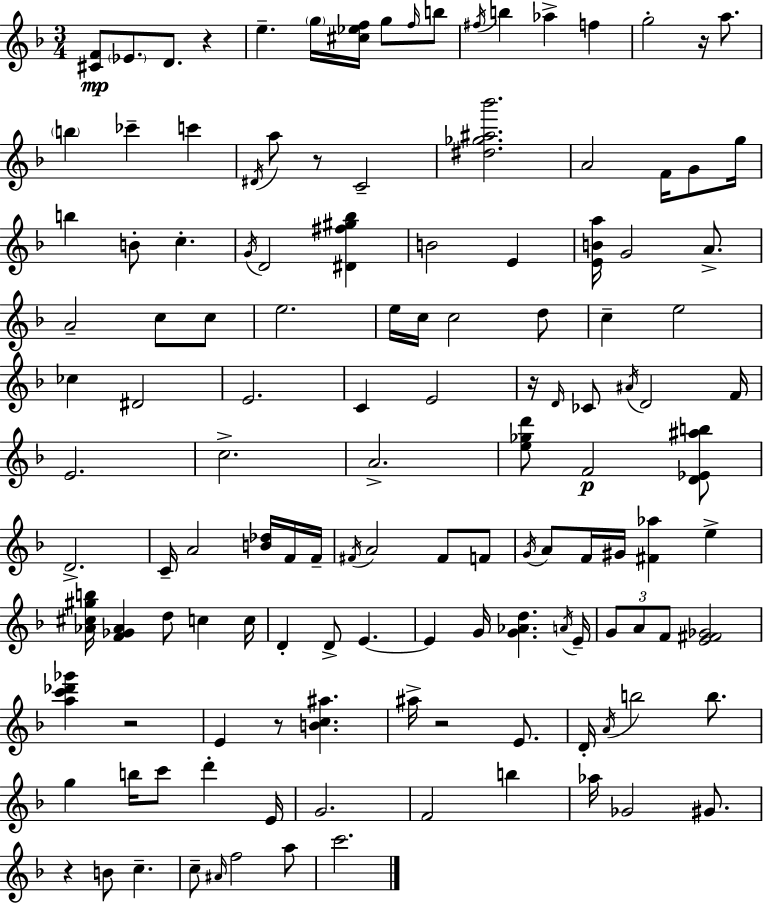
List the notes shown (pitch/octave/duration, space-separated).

[C#4,F4]/e Eb4/e. D4/e. R/q E5/q. G5/s [C#5,Eb5,F5]/s G5/e {F5/s} B5/e {F#5/s} B5/q Ab5/q F5/q G5/h R/s A5/e. B5/q Cb6/q C6/q {D#4/s} A5/e R/e C4/h [D#5,Gb5,A#5,Bb6]/h. A4/h F4/s G4/e G5/s B5/q B4/e C5/q. {G4/s} D4/h [D#4,F#5,G#5,Bb5]/q B4/h E4/q [E4,B4,A5]/s G4/h A4/e. A4/h C5/e C5/e E5/h. E5/s C5/s C5/h D5/e C5/q E5/h Cb5/q D#4/h E4/h. C4/q E4/h R/s {D4/s} Cb4/e {A#4/s} D4/h F4/s E4/h. C5/h. A4/h. [E5,Gb5,D6]/e F4/h [D4,Eb4,A#5,B5]/e D4/h. C4/s A4/h [B4,Db5]/s F4/s F4/s {F#4/s} A4/h F#4/e F4/e {G4/s} A4/e F4/s G#4/s [F#4,Ab5]/q E5/q [Ab4,C#5,G#5,B5]/s [F4,Gb4,Ab4]/q D5/e C5/q C5/s D4/q D4/e E4/q. E4/q G4/s [G4,Ab4,D5]/q. {A4/s} E4/s 3(G4/e A4/e F4/e) [E4,F#4,Gb4]/h [A5,C6,Db6,Gb6]/q R/h E4/q R/e [B4,C5,A#5]/q. A#5/s R/h E4/e. D4/s {A4/s} B5/h B5/e. G5/q B5/s C6/e D6/q E4/s G4/h. F4/h B5/q Ab5/s Gb4/h G#4/e. R/q B4/e C5/q. C5/e {A#4/s} F5/h A5/e C6/h.